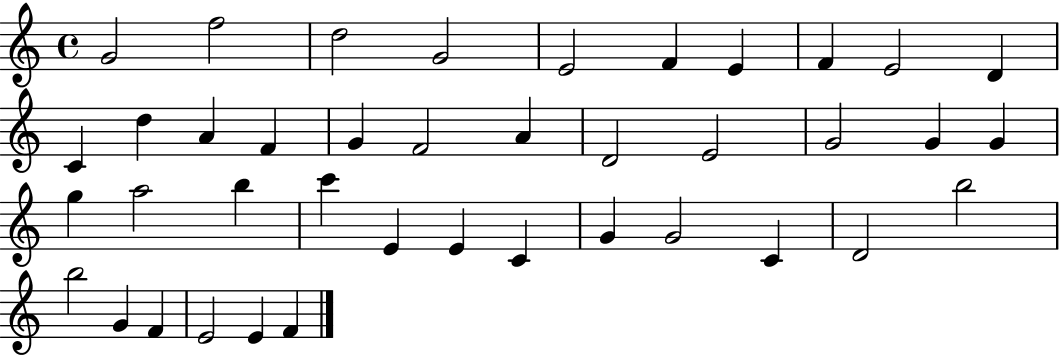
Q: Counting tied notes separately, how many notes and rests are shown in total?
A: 40